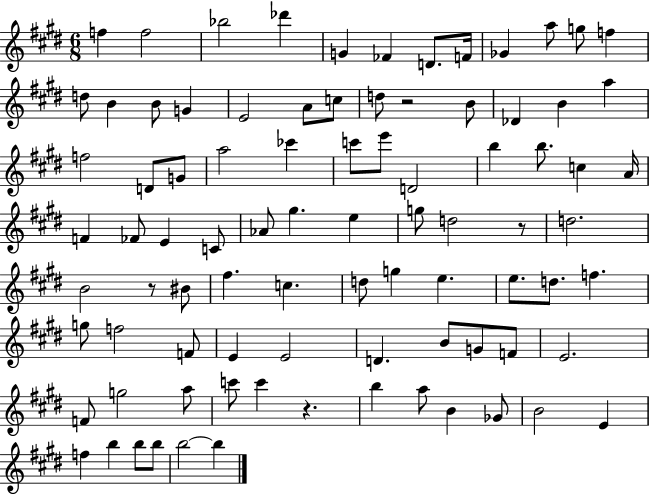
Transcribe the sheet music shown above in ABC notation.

X:1
T:
M:6/8
L:1/8
K:E
=f2 =f4 | _b4 _d'2 | =G2 _F2 =D3/2 =F/2 | _G2 a =g =f2 |
=d B2 B =G2 | E4 A =c | =d z4 B | _D2 B2 a2 |
=f4 =D =G | a4 _c'2 | =c' e' =D4 | b2 b3/2 =c2 A/2 |
=F2 _F E2 =C | _A g3 e2 | =g =d4 z | =d6 |
B4 z ^B | f3 =c3 | =d =g2 e3 | e3/2 =d3/2 =f3 |
=g =f4 =F | E2 E4 | =D3 B =G =F | E6 |
=F =g4 a | =c' =c'2 z3 | b2 a B2 _G | B4 E2 |
=f2 b2 b b | b4- b2 |]